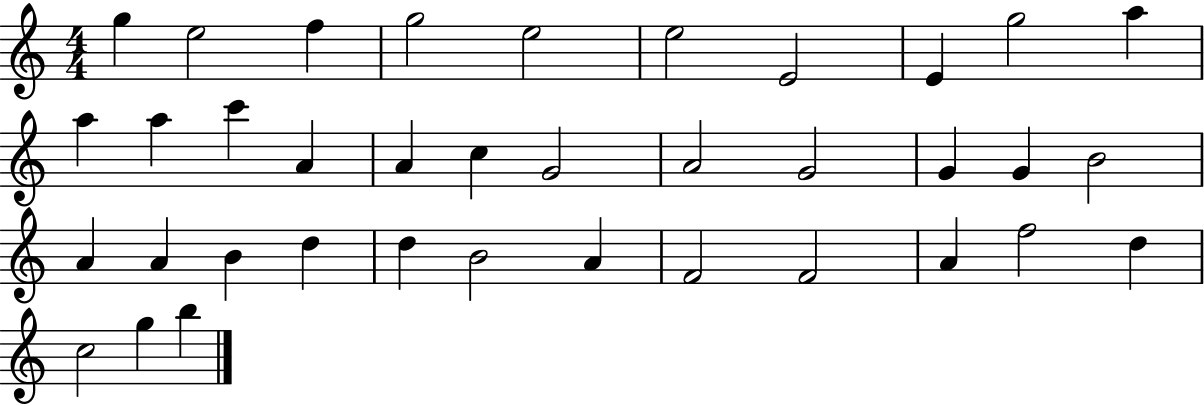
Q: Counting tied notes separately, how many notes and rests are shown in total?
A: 37